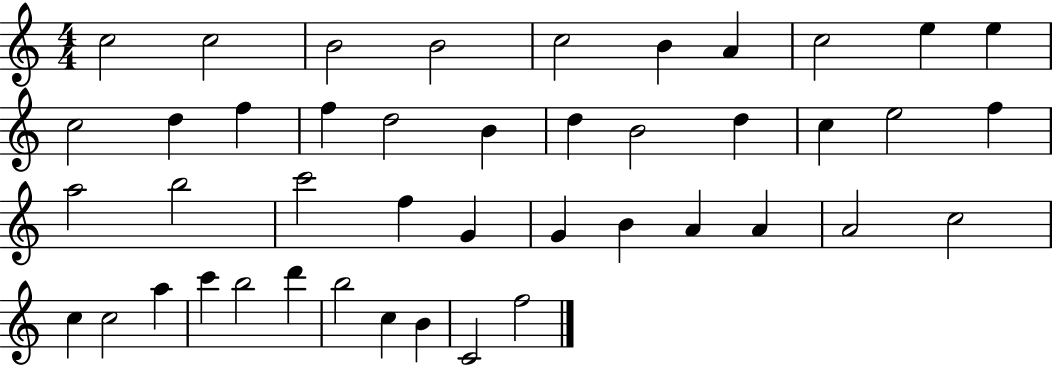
C5/h C5/h B4/h B4/h C5/h B4/q A4/q C5/h E5/q E5/q C5/h D5/q F5/q F5/q D5/h B4/q D5/q B4/h D5/q C5/q E5/h F5/q A5/h B5/h C6/h F5/q G4/q G4/q B4/q A4/q A4/q A4/h C5/h C5/q C5/h A5/q C6/q B5/h D6/q B5/h C5/q B4/q C4/h F5/h